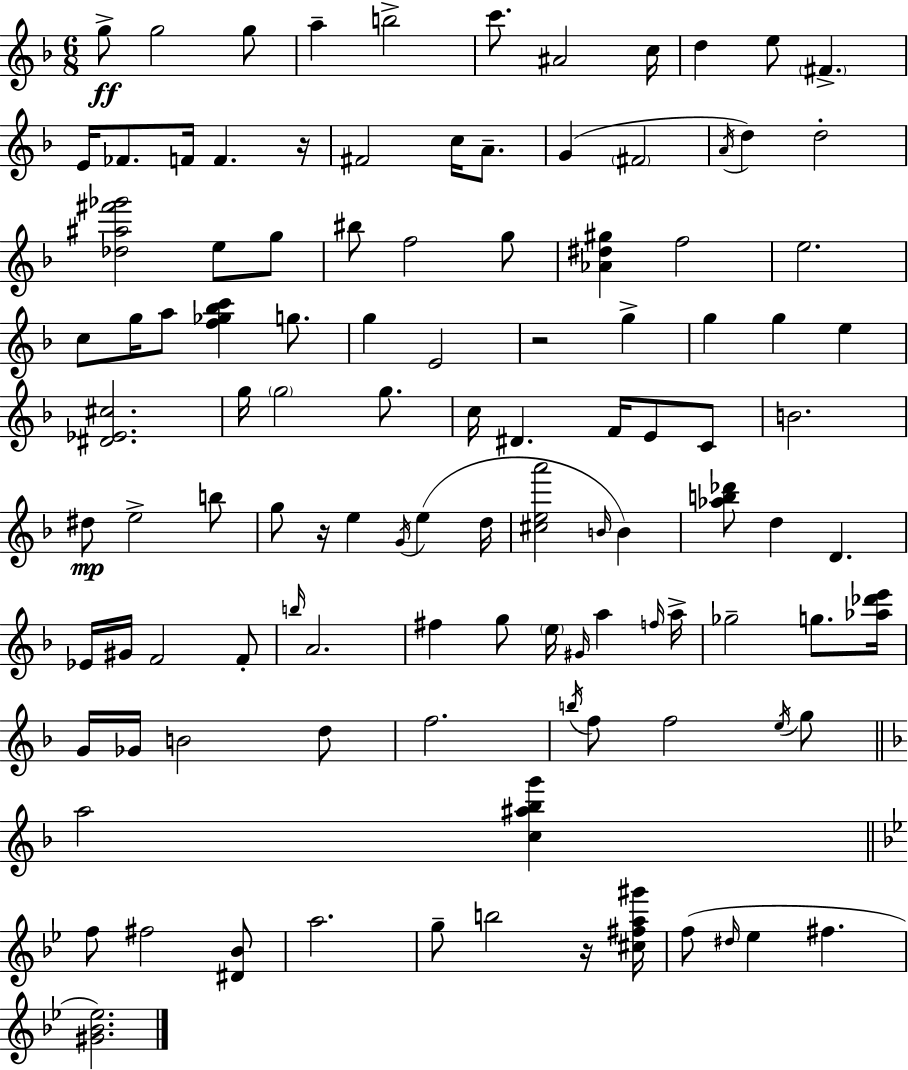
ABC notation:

X:1
T:
M:6/8
L:1/8
K:Dm
!ff!!accent!g g4 g | !tenuto!a2 !accent!=b4 | c'3/2 ^A4 c/2 | d2 e !accent!^F3 |
E/2 _F3/2 =F/2 =F3 z/2 | ^F4 c/2 !tenuto!A3/2 | (G2 ^F4 | {/A/2} d2) .d4 |
[_d^a^f'_g']4 e =g | ^b f4 g | [_A^d^g]2 f4 | e6 |
c g/2 a [f_gbc']2 =g3/2 | g2 E4 | z4 !accent!g2 | g2 g2 e2 |
[^D_E^c]6 | g/2 g4 g3/2 | c/2 ^D3 F/2 E C | =B6 |
!mp!^d !accent!e4 =b | g z/2 e2 {/G/2} (e2 d/2 | [^cea']4 {=B/2} =B2) | [_a=b_d'] =d2 =D3 |
_E/2 ^G/2 F4 .F | {=b/2} A6 | ^f2 g e/2 {^G/2} a2 {=f/2} !accent!a/2 | !tenuto!_g4 =g3/2 [_a_d'e']/2 |
G/2 _G/2 =B4 d | f6 | {/=b/2} f f4 {/e/2} g ||
K:Dm
a4 [c^abg']2 ||
K:Bb
f ^f4 [^DB] | a6 | !tenuto!g =b4 z/2 [^c^fa^g']/2 | (f {^d/2} e2 ^f3 |
[^GBe]6) |]